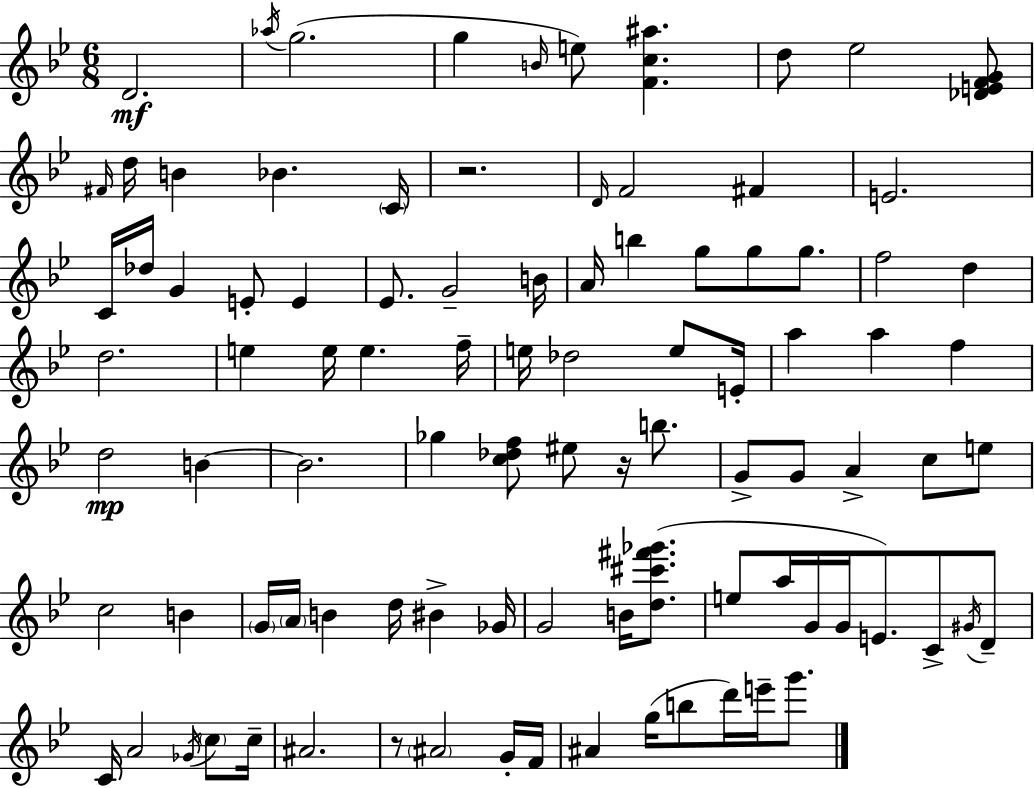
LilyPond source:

{
  \clef treble
  \numericTimeSignature
  \time 6/8
  \key g \minor
  d'2.\mf | \acciaccatura { aes''16 }( g''2. | g''4 \grace { b'16 }) e''8 <f' c'' ais''>4. | d''8 ees''2 <des' e' f' g'>8 | \break \grace { fis'16 } d''16 b'4 bes'4. \parenthesize c'16 | r2. | \grace { d'16 } f'2 fis'4 | e'2. | \break c'16 des''16 g'4 e'8-. e'4 | ees'8. g'2-- b'16 | a'16 b''4 g''8 g''8 g''8. | f''2 d''4 | \break d''2. | e''4 e''16 e''4. f''16-- | e''16 des''2 e''8 e'16-. | a''4 a''4 f''4 | \break d''2\mp b'4~ | b'2. | ges''4 <c'' des'' f''>8 eis''8 r16 b''8. | g'8-> g'8 a'4-> c''8 e''8 | \break c''2 b'4 | \parenthesize g'16 \parenthesize a'16 b'4 d''16 bis'4-> ges'16 | g'2 b'16 <d'' cis''' fis''' ges'''>8.( | e''8 a''16 g'16 g'16 e'8.) c'8-> \acciaccatura { gis'16 } d'8-- | \break c'16 a'2 \acciaccatura { ges'16 } \parenthesize c''8 c''16-- | ais'2. | r8 \parenthesize ais'2 g'16-. f'16 | ais'4 g''16( b''8 d'''16) e'''16-- g'''8. | \break \bar "|."
}